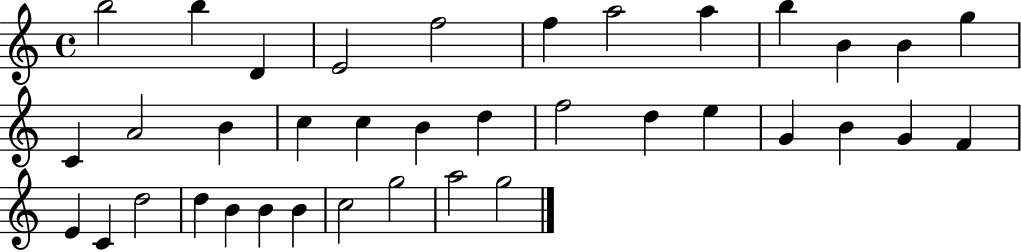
B5/h B5/q D4/q E4/h F5/h F5/q A5/h A5/q B5/q B4/q B4/q G5/q C4/q A4/h B4/q C5/q C5/q B4/q D5/q F5/h D5/q E5/q G4/q B4/q G4/q F4/q E4/q C4/q D5/h D5/q B4/q B4/q B4/q C5/h G5/h A5/h G5/h